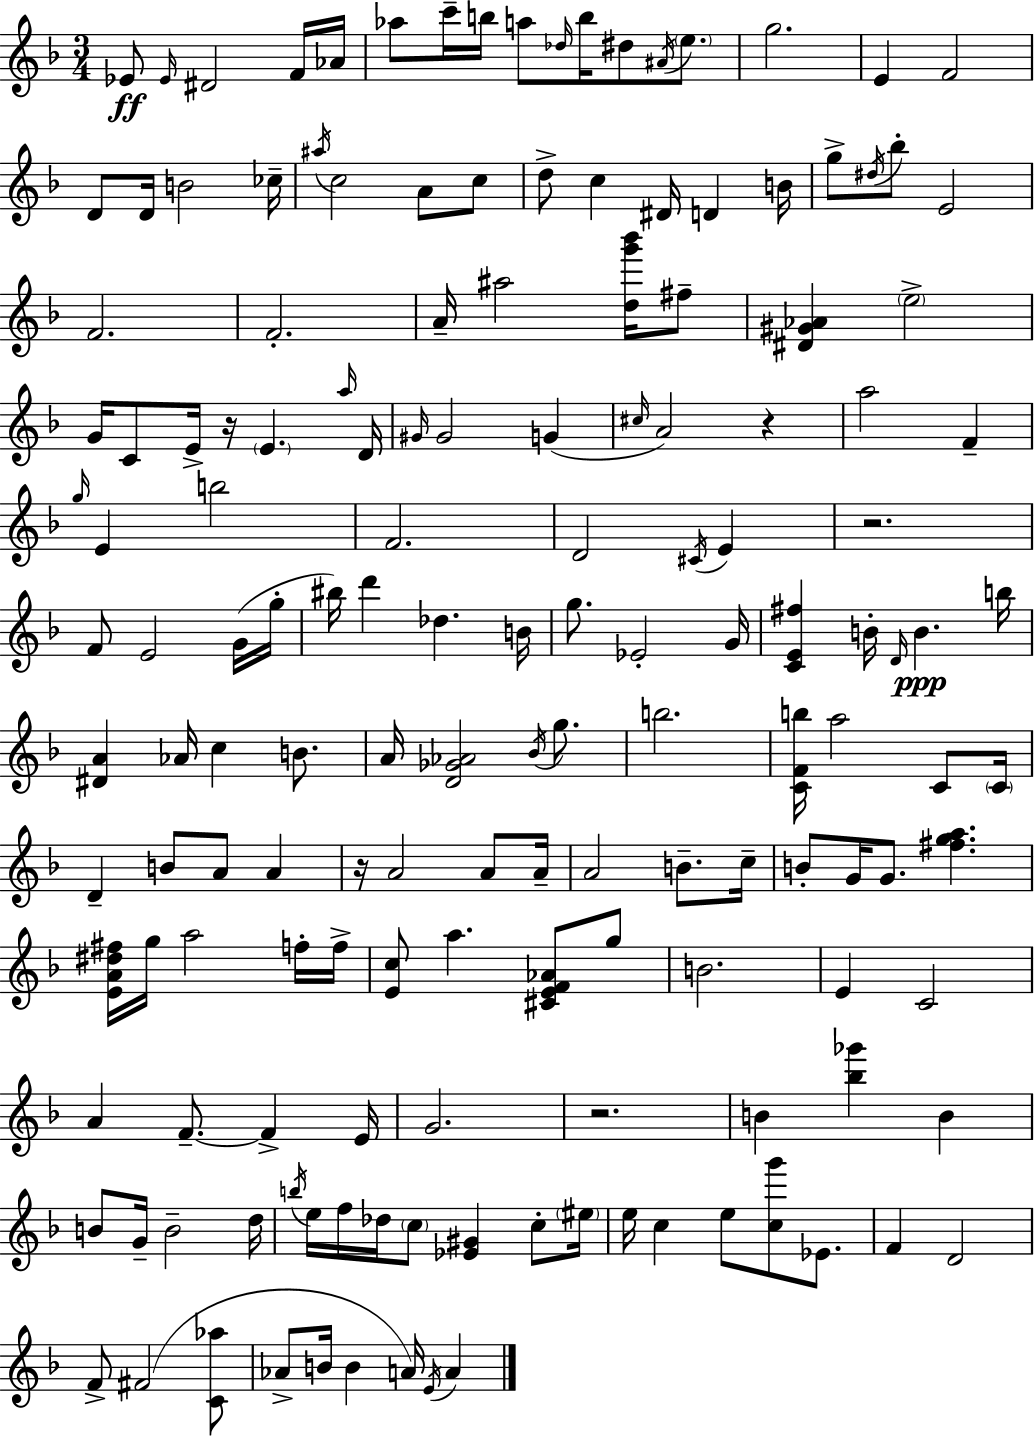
Eb4/e {Eb4/s} D#4/h F4/s Ab4/s Ab5/e C6/s B5/s A5/e {Db5/s} B5/s D#5/e {A#4/s} E5/e. G5/h. E4/q F4/h D4/e D4/s B4/h Cb5/s {A#5/s} C5/h A4/e C5/e D5/e C5/q D#4/s D4/q B4/s G5/e {D#5/s} Bb5/e E4/h F4/h. F4/h. A4/s A#5/h [D5,G6,Bb6]/s F#5/e [D#4,G#4,Ab4]/q E5/h G4/s C4/e E4/s R/s E4/q. {A5/s} D4/s {G#4/s} G#4/h G4/q {C#5/s} A4/h R/q A5/h F4/q {G5/s} E4/q B5/h F4/h. D4/h {C#4/s} E4/q R/h. F4/e E4/h G4/s G5/s B#5/s D6/q Db5/q. B4/s G5/e. Eb4/h G4/s [C4,E4,F#5]/q B4/s {D4/s} B4/q. B5/s [D#4,A4]/q Ab4/s C5/q B4/e. A4/s [D4,Gb4,Ab4]/h {Bb4/s} G5/e. B5/h. [C4,F4,B5]/s A5/h C4/e C4/s D4/q B4/e A4/e A4/q R/s A4/h A4/e A4/s A4/h B4/e. C5/s B4/e G4/s G4/e. [F#5,G5,A5]/q. [E4,A4,D#5,F#5]/s G5/s A5/h F5/s F5/s [E4,C5]/e A5/q. [C#4,E4,F4,Ab4]/e G5/e B4/h. E4/q C4/h A4/q F4/e. F4/q E4/s G4/h. R/h. B4/q [Bb5,Gb6]/q B4/q B4/e G4/s B4/h D5/s {B5/s} E5/s F5/s Db5/s C5/e [Eb4,G#4]/q C5/e E#5/s E5/s C5/q E5/e [C5,G6]/e Eb4/e. F4/q D4/h F4/e F#4/h [C4,Ab5]/e Ab4/e B4/s B4/q A4/s {E4/s} A4/q